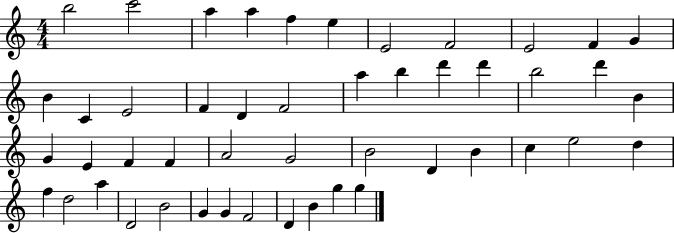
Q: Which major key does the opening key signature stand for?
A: C major